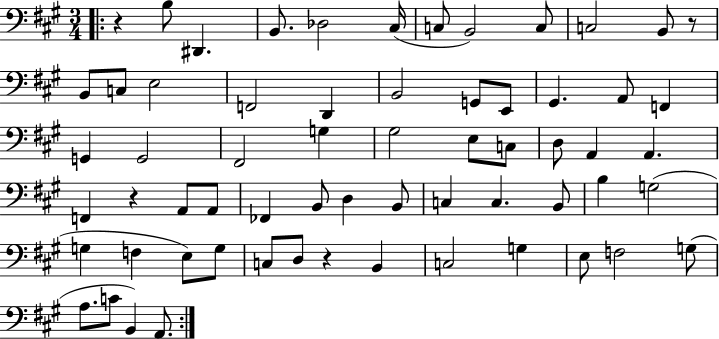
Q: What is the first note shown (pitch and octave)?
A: B3